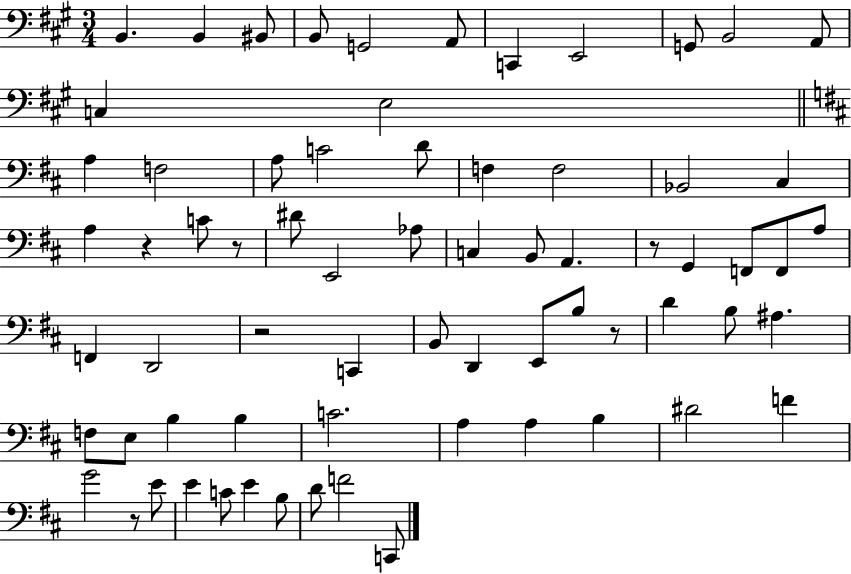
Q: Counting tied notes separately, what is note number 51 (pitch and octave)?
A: A3